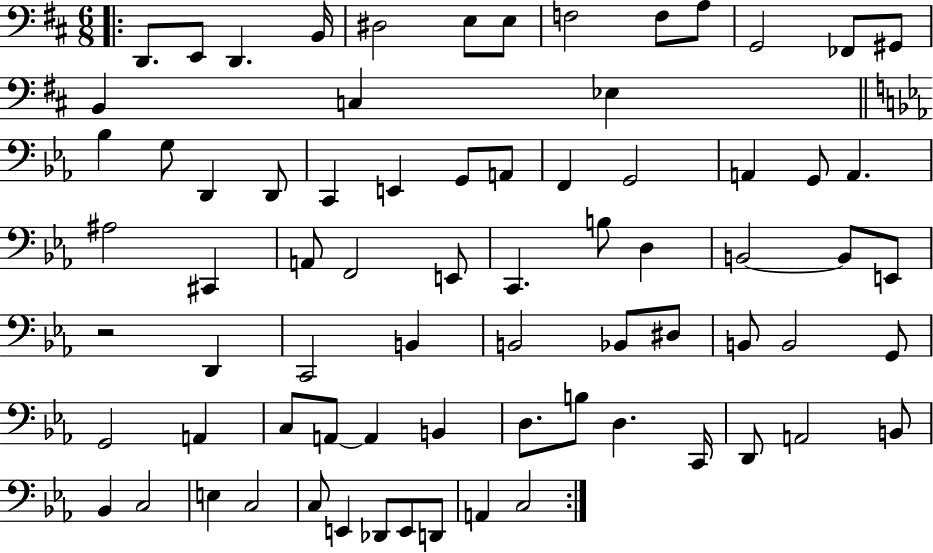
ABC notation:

X:1
T:
M:6/8
L:1/8
K:D clef=bass
|: D,,3/2 E,, D,,3 B,,/2 | ^D,4 E, E, | =F,4 =F, A, | G,,4 _F,, ^G,, |
B,,2 =C,2 _E,2 ||
K:Cm clef=bass
B,2 G, D,,2 D,, | C,,2 =E,,2 G,, =A,, | F,,2 G,,4 | =A,,2 G,, =A,,3 |
^A,4 ^C,,2 | =A,, F,,4 =E,, | C,,3 =B, D,2 | =B,,4- =B,, =E,, |
z4 D,,2 | C,,4 =B,,2 | =B,,4 _B,, ^D, | =B,, =B,,4 G,, |
G,,4 =A,,2 | C, =A,,- =A,,2 =B,,2 | D,3/2 =B, D,3 C,,/2 | D,, =A,,4 =B,, |
B,,2 C,4 | =E,2 C,4 | C, =E,,2 _D,, =E,, =D,, | =A,,2 C,4 :|